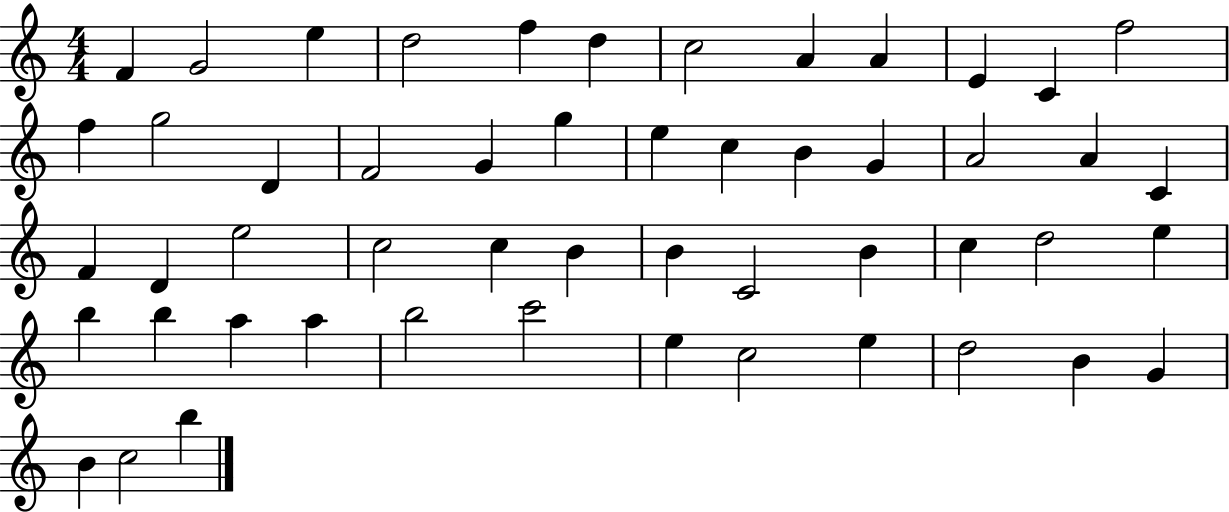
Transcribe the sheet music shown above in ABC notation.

X:1
T:
M:4/4
L:1/8
K:C
F2 G4 e2 | d4 f2 d2 | c4 A2 A2 | E2 C2 f4 |
f2 g4 D2 | F4 G2 g2 | e2 c2 B2 G2 | A4 A2 C2 |
F2 D2 e4 | c4 c2 B2 | B2 C4 B2 | c2 d4 e2 |
b2 b2 a2 a2 | b4 c'4 | e2 c4 e2 | d4 B2 G2 |
B2 c4 b2 |]